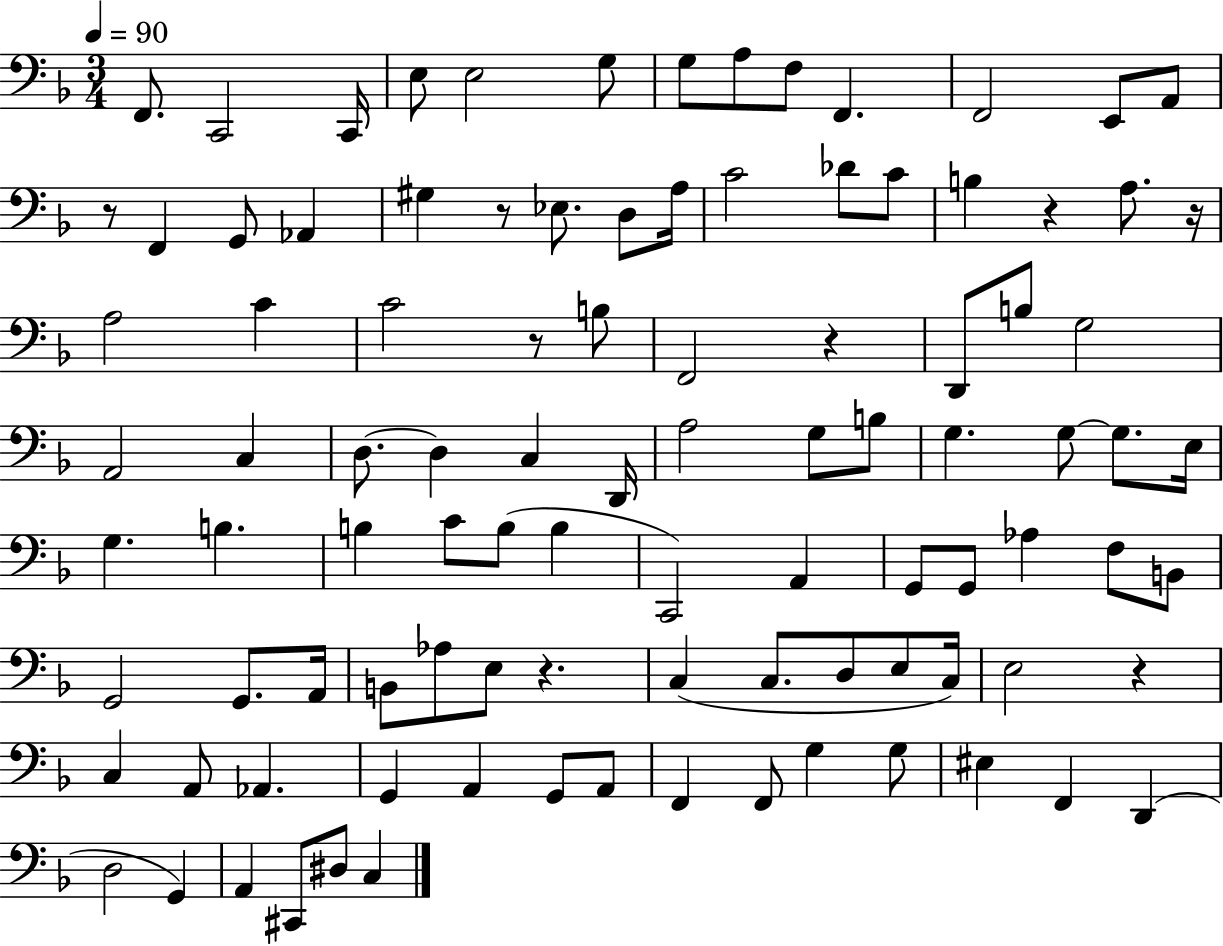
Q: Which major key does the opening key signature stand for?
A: F major